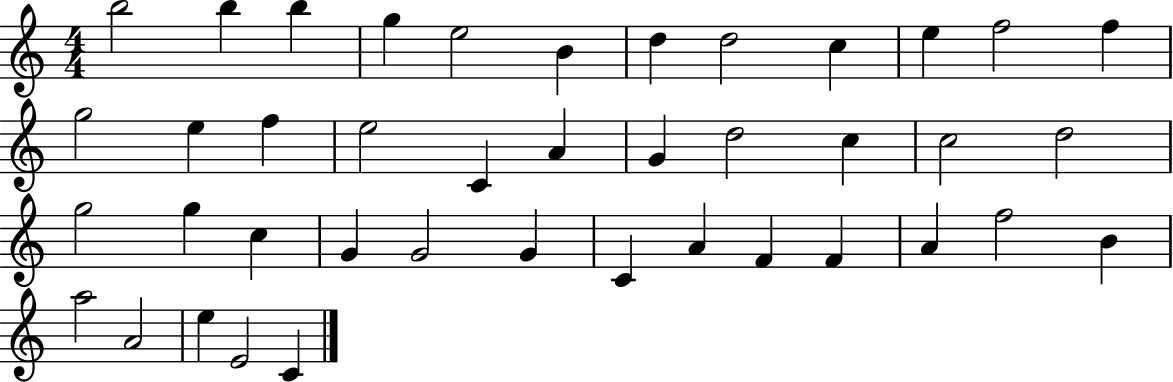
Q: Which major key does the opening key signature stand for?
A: C major